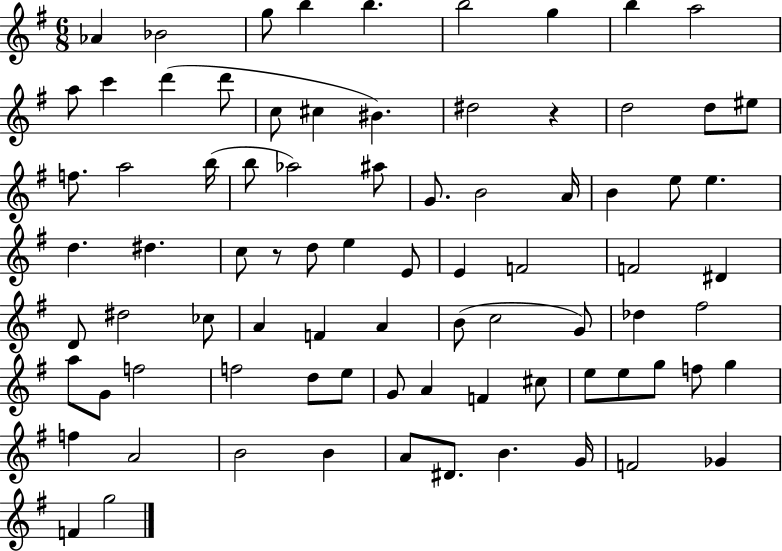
Ab4/q Bb4/h G5/e B5/q B5/q. B5/h G5/q B5/q A5/h A5/e C6/q D6/q D6/e C5/e C#5/q B#4/q. D#5/h R/q D5/h D5/e E#5/e F5/e. A5/h B5/s B5/e Ab5/h A#5/e G4/e. B4/h A4/s B4/q E5/e E5/q. D5/q. D#5/q. C5/e R/e D5/e E5/q E4/e E4/q F4/h F4/h D#4/q D4/e D#5/h Cb5/e A4/q F4/q A4/q B4/e C5/h G4/e Db5/q F#5/h A5/e G4/e F5/h F5/h D5/e E5/e G4/e A4/q F4/q C#5/e E5/e E5/e G5/e F5/e G5/q F5/q A4/h B4/h B4/q A4/e D#4/e. B4/q. G4/s F4/h Gb4/q F4/q G5/h